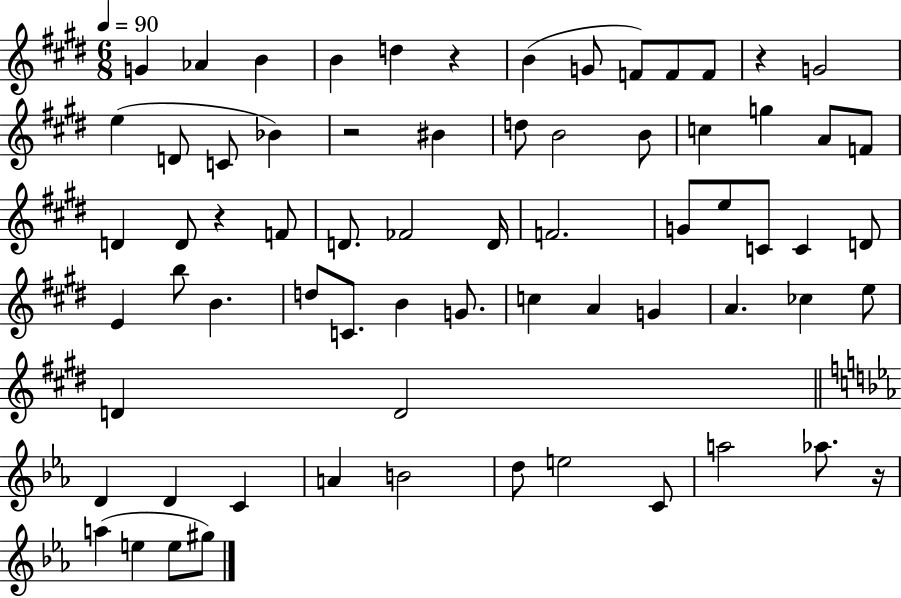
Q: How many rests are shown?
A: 5